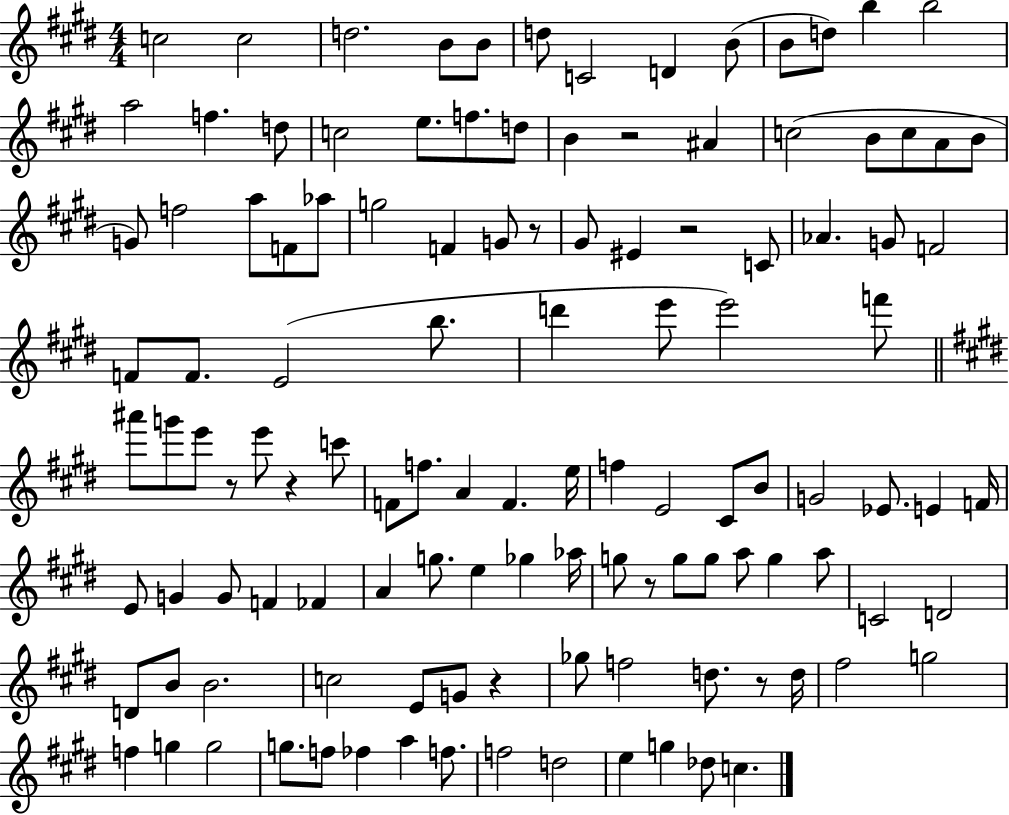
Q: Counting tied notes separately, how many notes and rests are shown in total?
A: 119